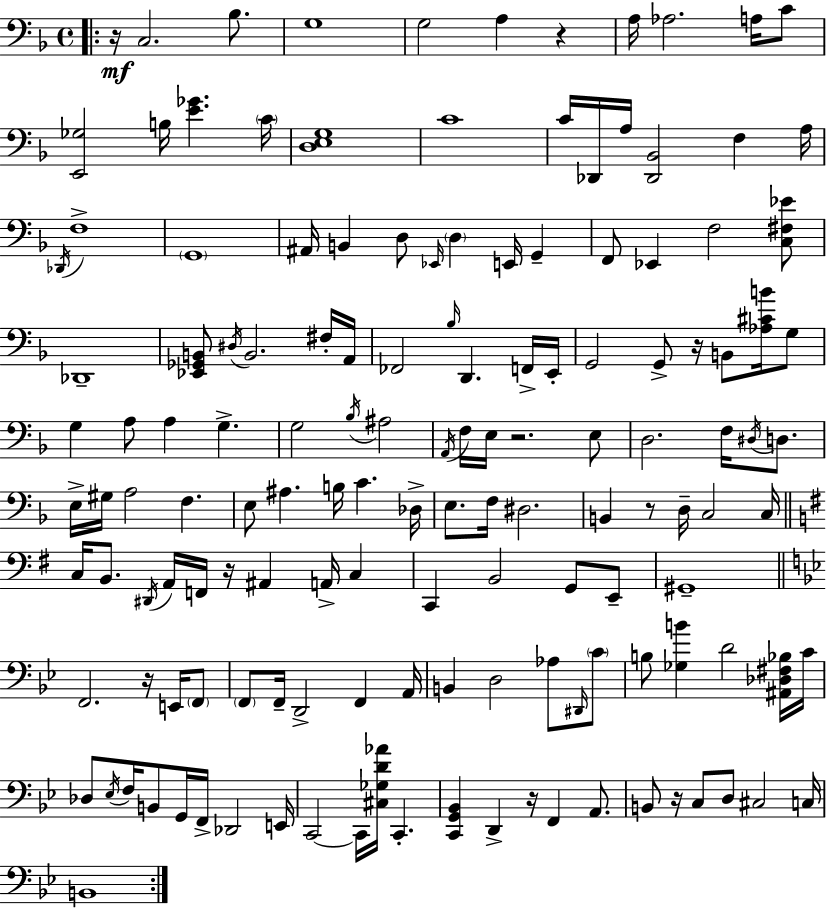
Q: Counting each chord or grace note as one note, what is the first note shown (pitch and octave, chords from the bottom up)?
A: C3